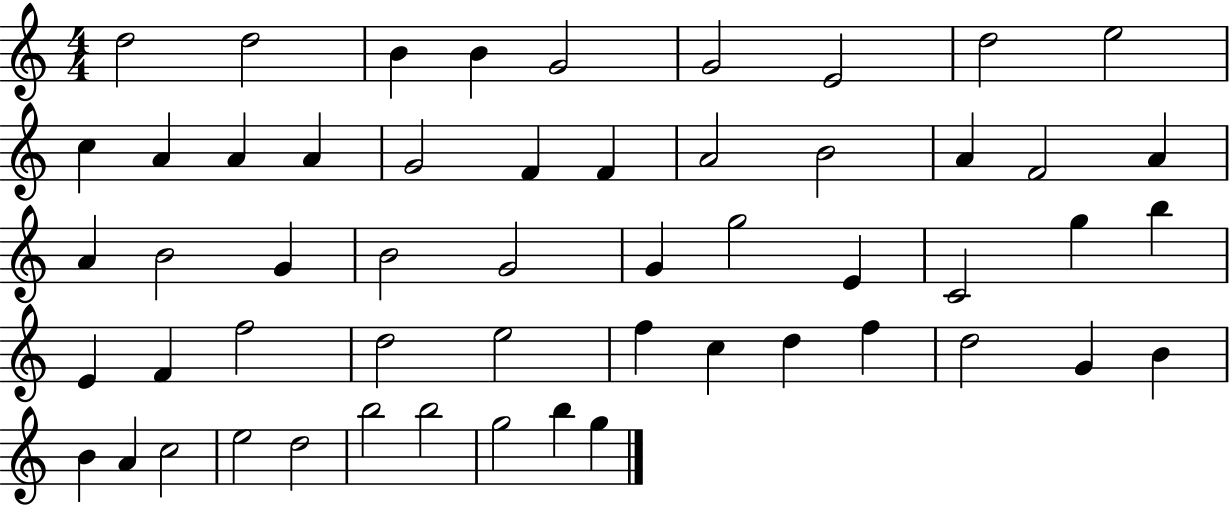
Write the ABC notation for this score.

X:1
T:
M:4/4
L:1/8
K:C
d4 d4 | B2 B2 G4 | G4 E4 | d4 e4 |
c2 A2 A2 A2 | G4 F2 F2 | A4 B4 | A2 F4 A2 |
A2 B4 G2 | B4 G4 | G2 g4 E2 | C4 g2 b2 |
E2 F2 f4 | d4 e4 | f2 c2 d2 f2 | d4 G2 B2 |
B2 A2 c4 | e4 d4 | b4 b4 | g4 b2 g2 |]